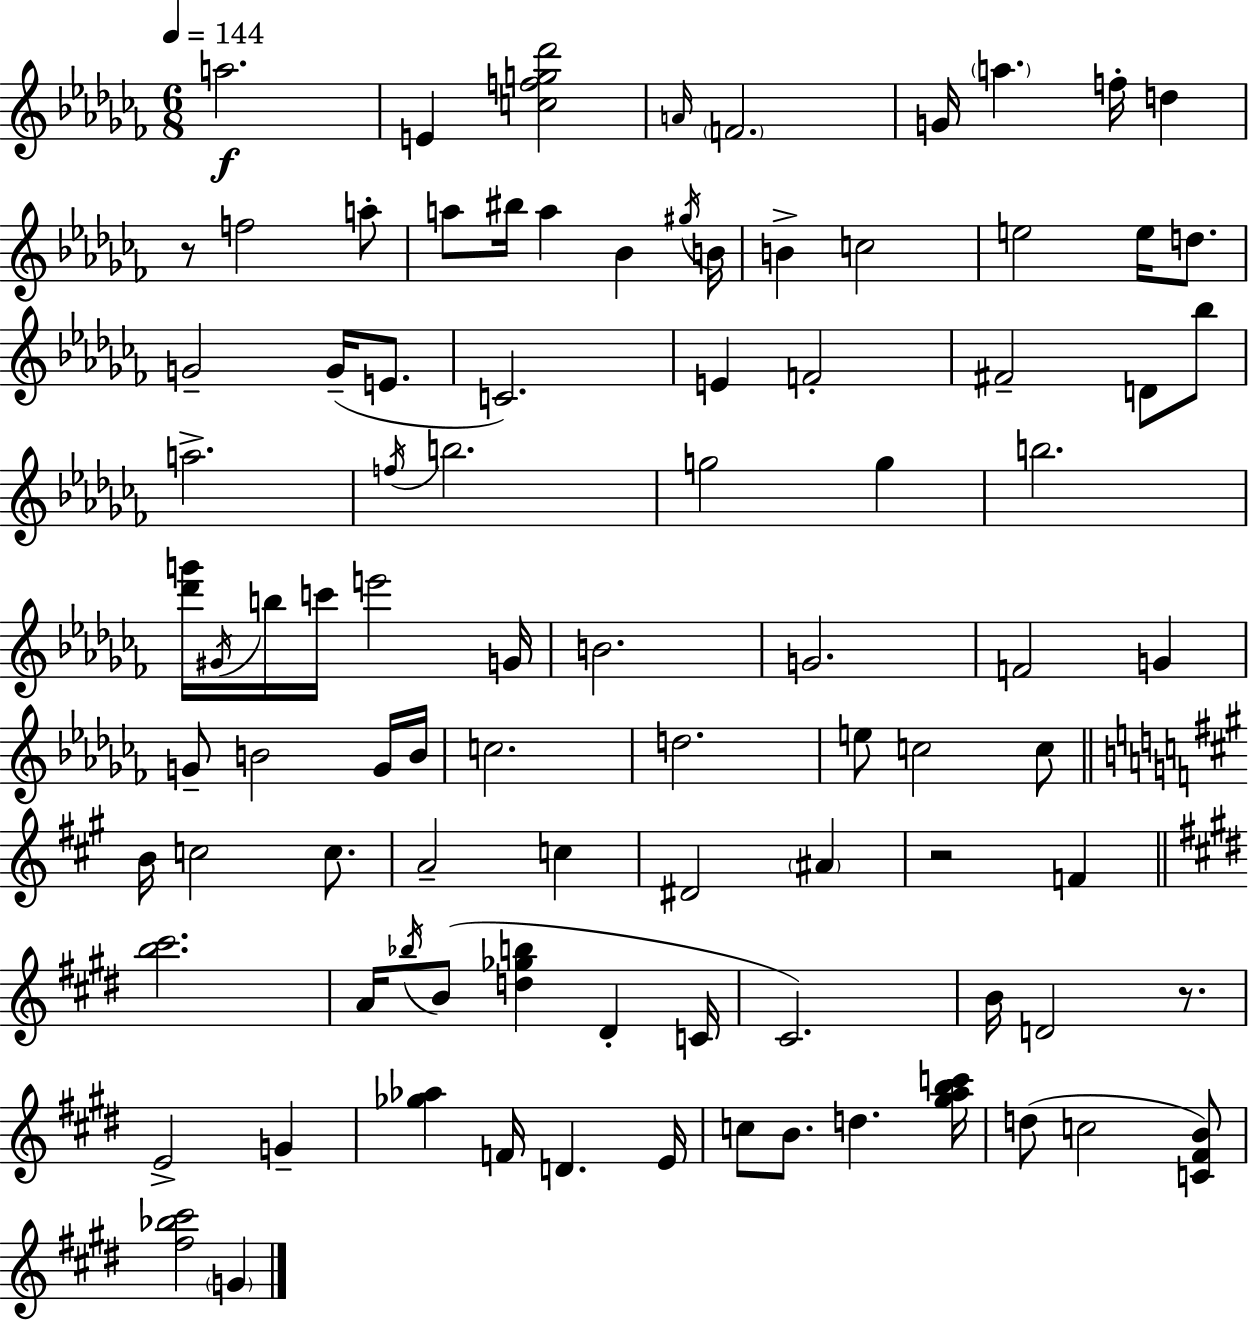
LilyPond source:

{
  \clef treble
  \numericTimeSignature
  \time 6/8
  \key aes \minor
  \tempo 4 = 144
  a''2.\f | e'4 <c'' f'' g'' des'''>2 | \grace { a'16 } \parenthesize f'2. | g'16 \parenthesize a''4. f''16-. d''4 | \break r8 f''2 a''8-. | a''8 bis''16 a''4 bes'4 \acciaccatura { gis''16 } b'16 | b'4-> c''2 | e''2 e''16 d''8. | \break g'2-- g'16--( e'8. | c'2.) | e'4 f'2-. | fis'2-- d'8 bes''8 | \break a''2.-> | \acciaccatura { f''16 } b''2. | g''2 g''4 | b''2. | \break <des''' g'''>16 \acciaccatura { gis'16 } b''16 c'''16 e'''2 g'16 | b'2. | g'2. | f'2 g'4 | \break g'8-- b'2 g'16 b'16 | c''2. | d''2. | e''8 c''2 c''8 | \break \bar "||" \break \key a \major b'16 c''2 c''8. | a'2-- c''4 | dis'2 \parenthesize ais'4 | r2 f'4 | \break \bar "||" \break \key e \major <b'' cis'''>2. | a'16 \acciaccatura { bes''16 } b'8( <d'' ges'' b''>4 dis'4-. c'16 | cis'2.) | b'16 d'2 r8. | \break e'2-> g'4-- | <ges'' aes''>4 f'16 d'4. e'16 | c''8 b'8. d''4. <gis'' a'' b'' c'''>16 | d''8( c''2 <c' fis' b'>8) | \break <fis'' bes'' cis'''>2 \parenthesize g'4 | \bar "|."
}